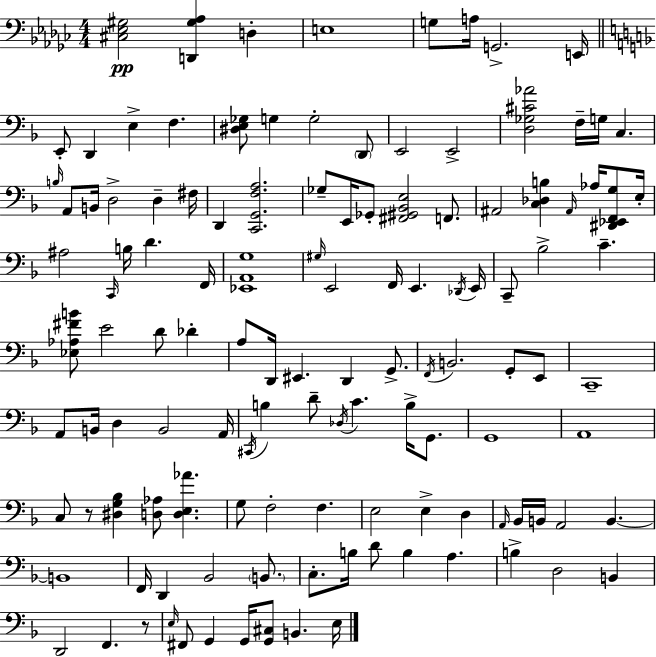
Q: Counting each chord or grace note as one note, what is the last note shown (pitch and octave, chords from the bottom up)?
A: E3